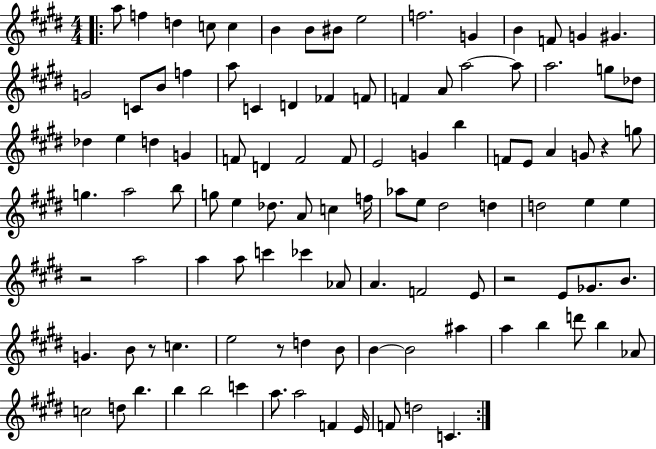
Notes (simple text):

A5/e F5/q D5/q C5/e C5/q B4/q B4/e B#4/e E5/h F5/h. G4/q B4/q F4/e G4/q G#4/q. G4/h C4/e B4/e F5/q A5/e C4/q D4/q Fb4/q F4/e F4/q A4/e A5/h A5/e A5/h. G5/e Db5/e Db5/q E5/q D5/q G4/q F4/e D4/q F4/h F4/e E4/h G4/q B5/q F4/e E4/e A4/q G4/e R/q G5/e G5/q. A5/h B5/e G5/e E5/q Db5/e. A4/e C5/q F5/s Ab5/e E5/e D#5/h D5/q D5/h E5/q E5/q R/h A5/h A5/q A5/e C6/q Cb6/q Ab4/e A4/q. F4/h E4/e R/h E4/e Gb4/e. B4/e. G4/q. B4/e R/e C5/q. E5/h R/e D5/q B4/e B4/q B4/h A#5/q A5/q B5/q D6/e B5/q Ab4/e C5/h D5/e B5/q. B5/q B5/h C6/q A5/e. A5/h F4/q E4/s F4/e D5/h C4/q.